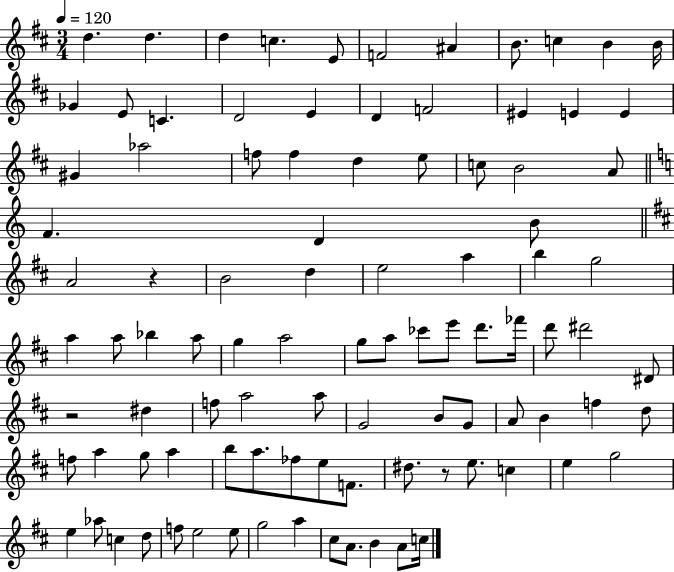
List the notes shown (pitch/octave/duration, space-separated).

D5/q. D5/q. D5/q C5/q. E4/e F4/h A#4/q B4/e. C5/q B4/q B4/s Gb4/q E4/e C4/q. D4/h E4/q D4/q F4/h E#4/q E4/q E4/q G#4/q Ab5/h F5/e F5/q D5/q E5/e C5/e B4/h A4/e F4/q. D4/q B4/e A4/h R/q B4/h D5/q E5/h A5/q B5/q G5/h A5/q A5/e Bb5/q A5/e G5/q A5/h G5/e A5/e Cb6/e E6/e D6/e. Fb6/s D6/e D#6/h D#4/e R/h D#5/q F5/e A5/h A5/e G4/h B4/e G4/e A4/e B4/q F5/q D5/e F5/e A5/q G5/e A5/q B5/e A5/e. Fb5/e E5/e F4/e. D#5/e. R/e E5/e. C5/q E5/q G5/h E5/q Ab5/e C5/q D5/e F5/e E5/h E5/e G5/h A5/q C#5/e A4/e. B4/q A4/e C5/s